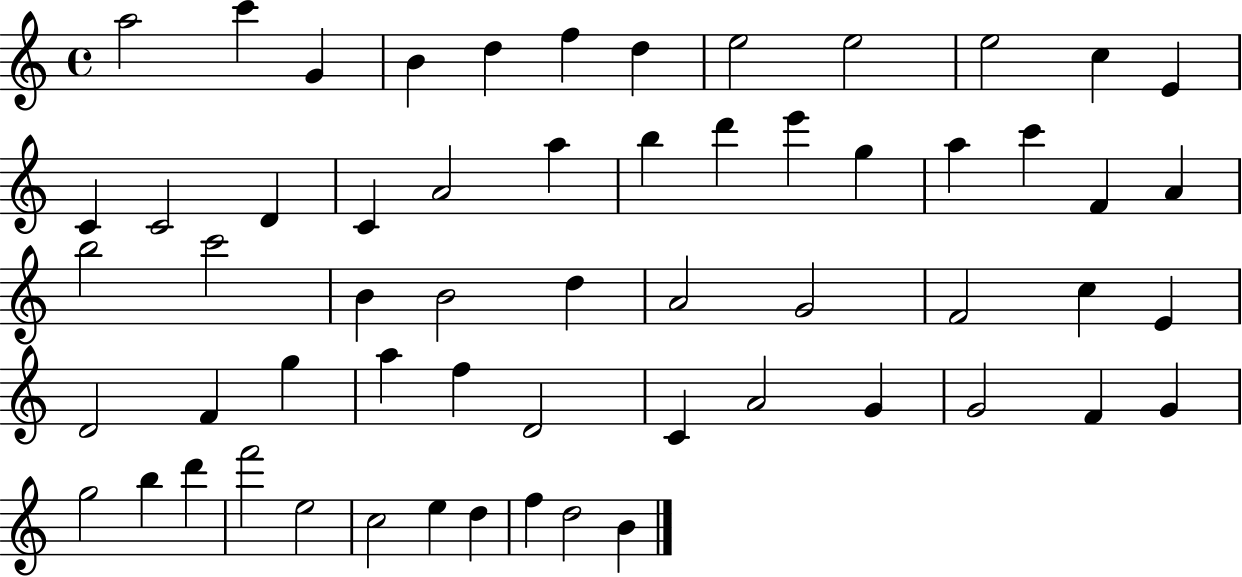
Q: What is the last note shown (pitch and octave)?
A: B4